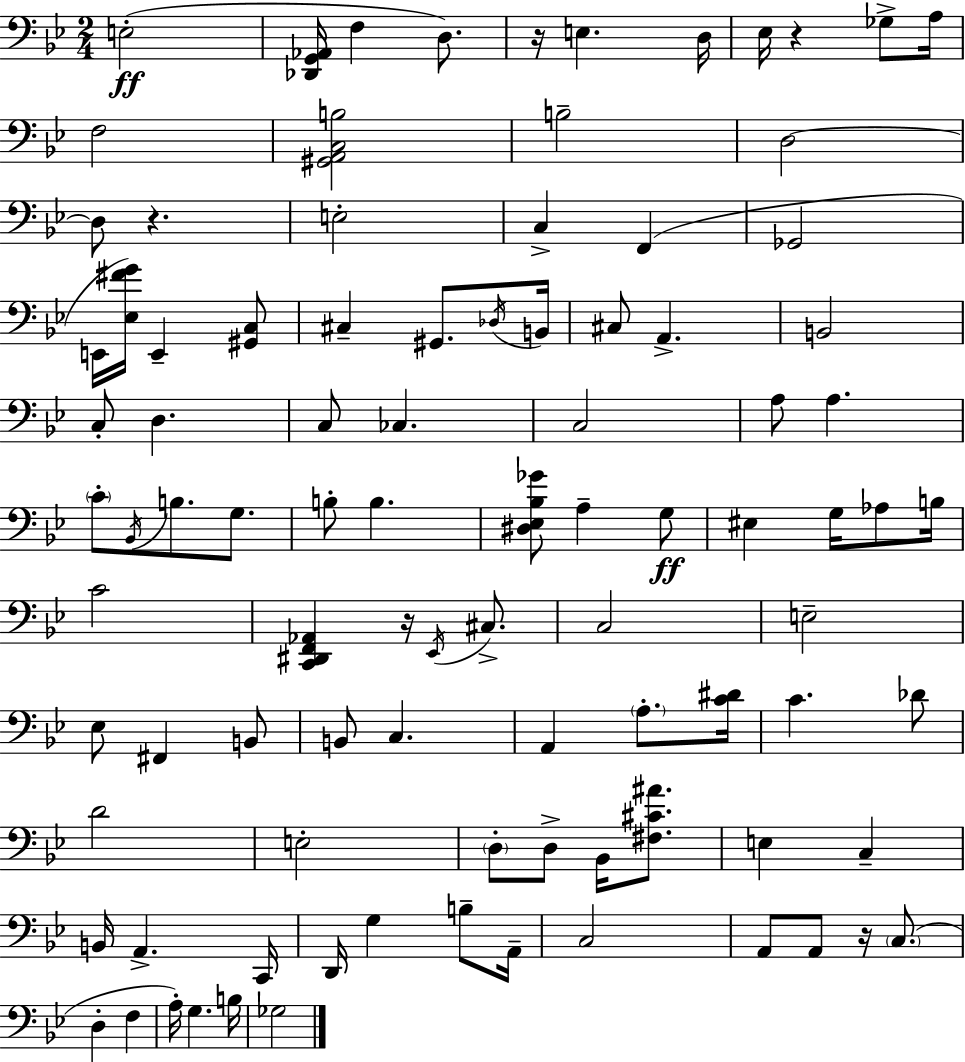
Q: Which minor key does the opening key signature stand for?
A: G minor